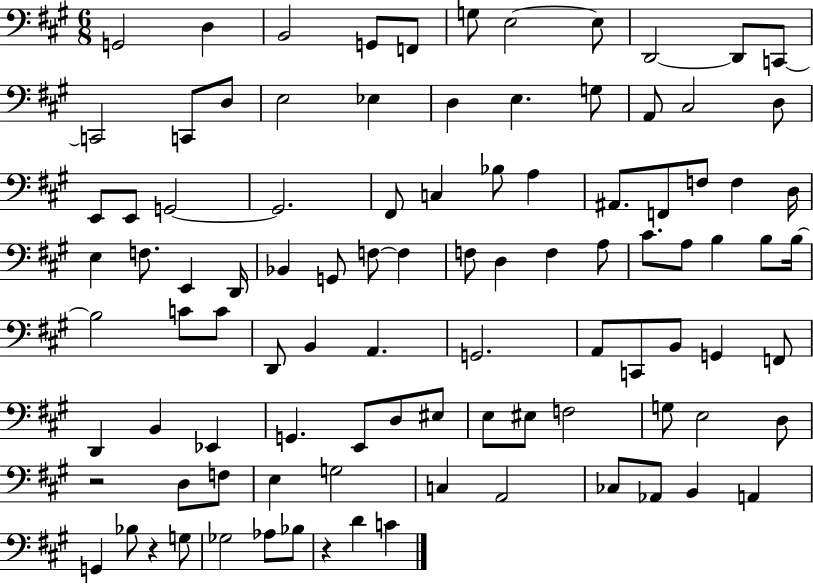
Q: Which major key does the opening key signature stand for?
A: A major